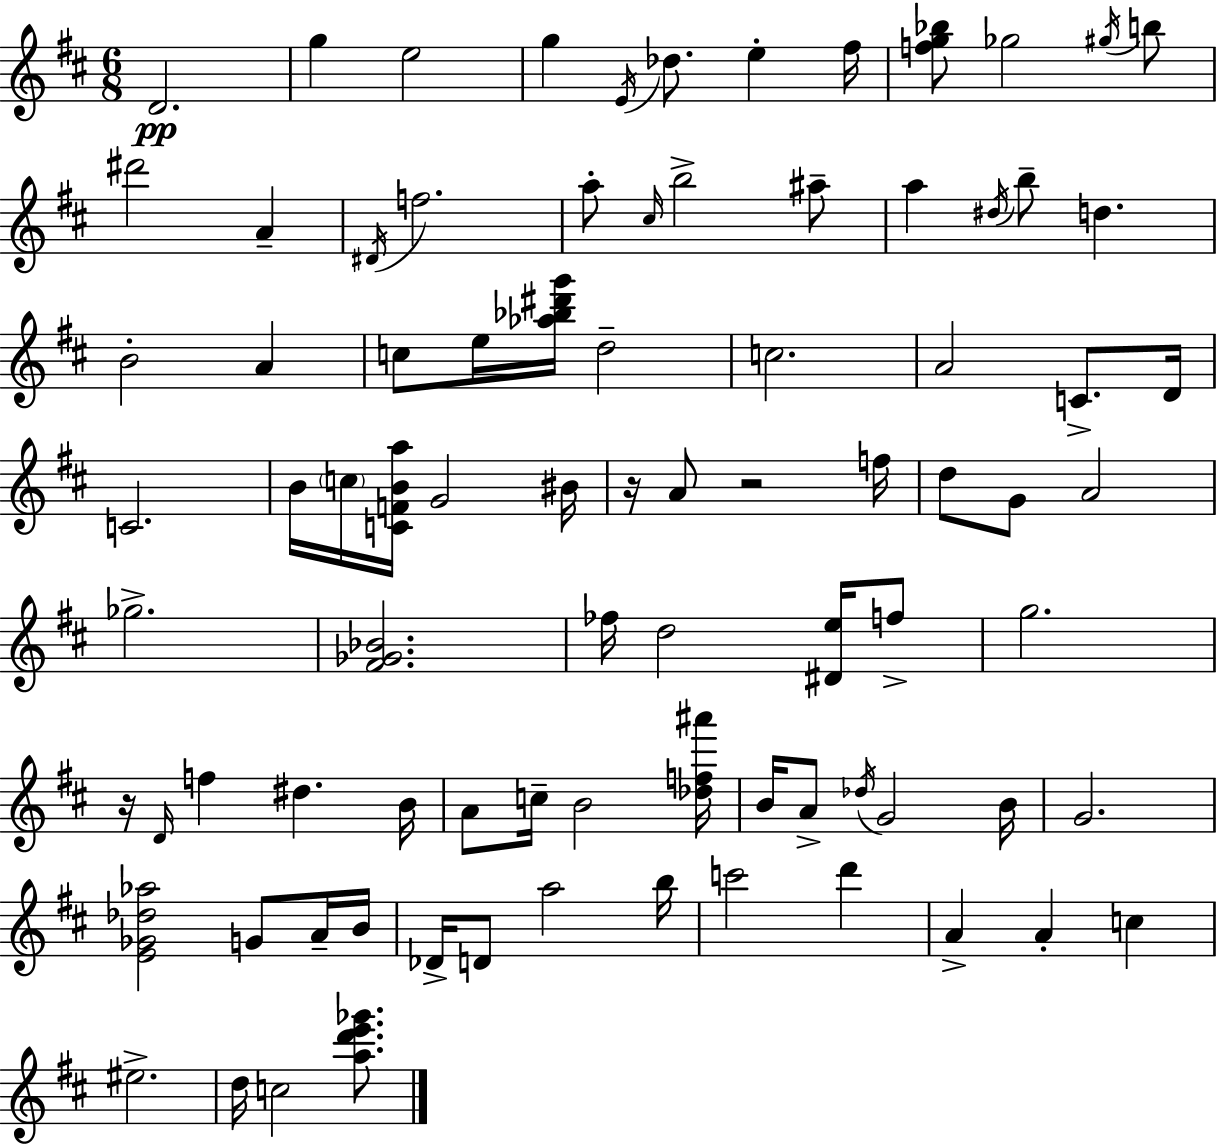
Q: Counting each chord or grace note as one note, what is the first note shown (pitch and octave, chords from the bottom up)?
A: D4